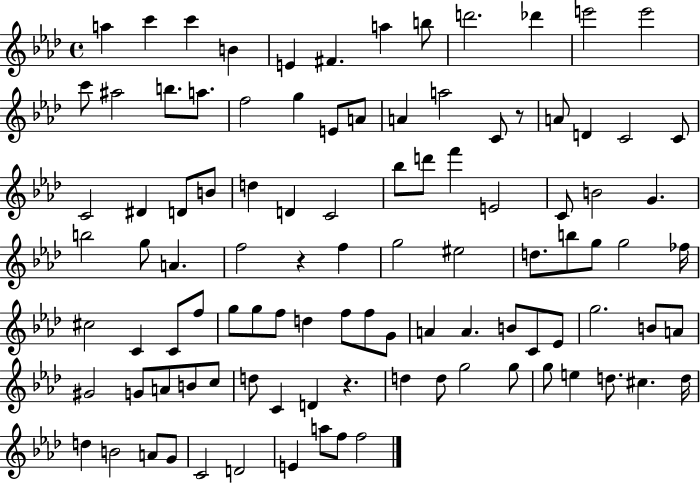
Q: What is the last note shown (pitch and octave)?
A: F5